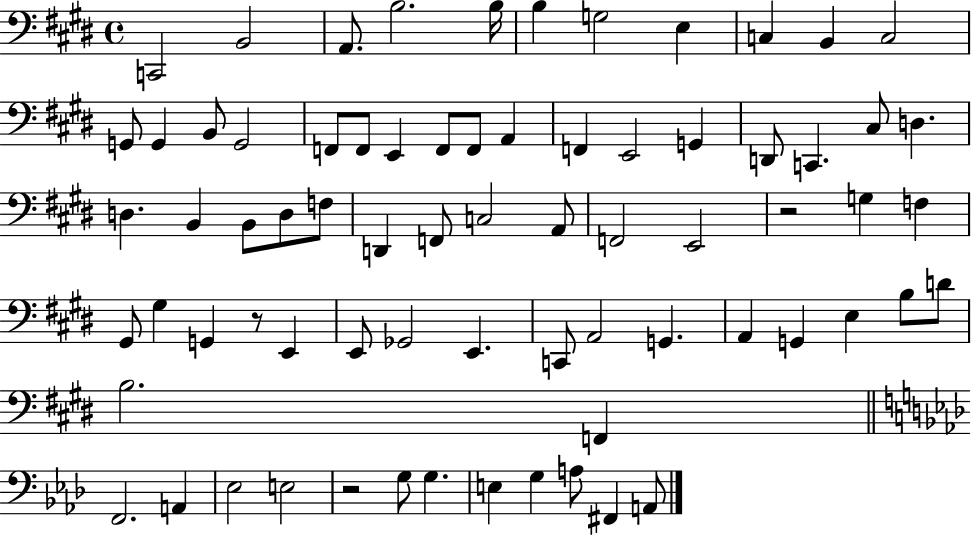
C2/h B2/h A2/e. B3/h. B3/s B3/q G3/h E3/q C3/q B2/q C3/h G2/e G2/q B2/e G2/h F2/e F2/e E2/q F2/e F2/e A2/q F2/q E2/h G2/q D2/e C2/q. C#3/e D3/q. D3/q. B2/q B2/e D3/e F3/e D2/q F2/e C3/h A2/e F2/h E2/h R/h G3/q F3/q G#2/e G#3/q G2/q R/e E2/q E2/e Gb2/h E2/q. C2/e A2/h G2/q. A2/q G2/q E3/q B3/e D4/e B3/h. F2/q F2/h. A2/q Eb3/h E3/h R/h G3/e G3/q. E3/q G3/q A3/e F#2/q A2/e